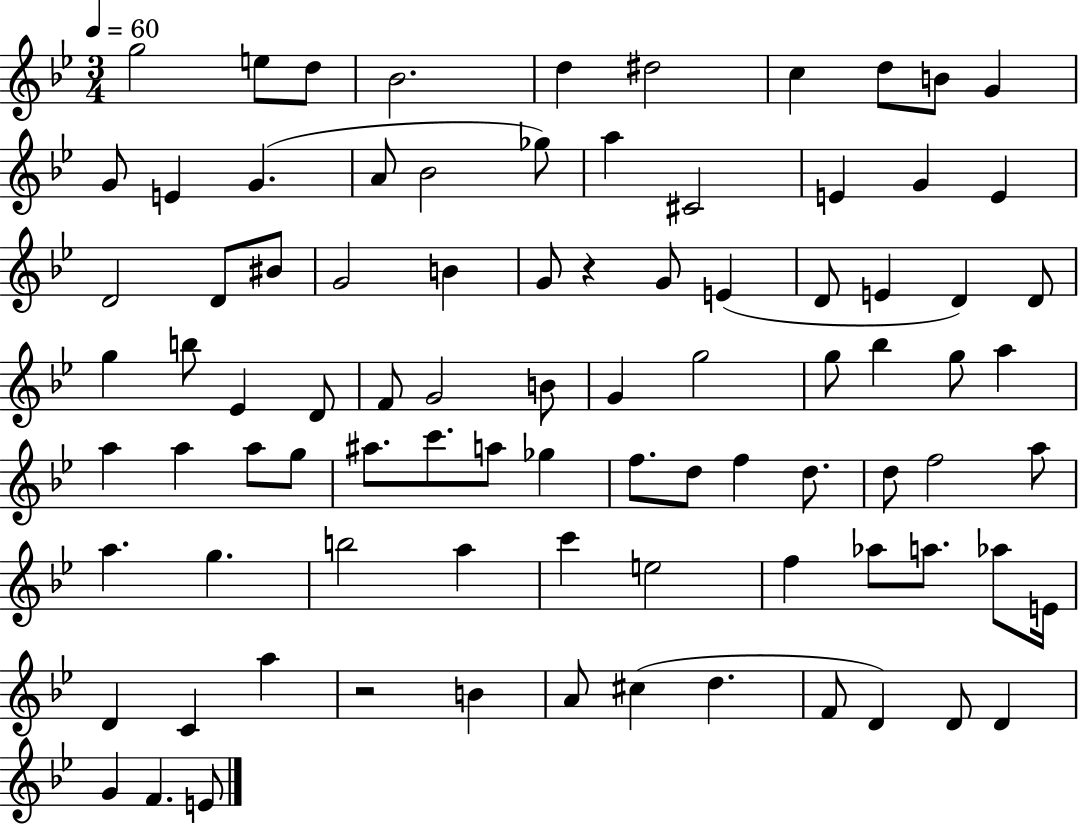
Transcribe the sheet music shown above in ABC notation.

X:1
T:
M:3/4
L:1/8
Q:1/4=60
K:Bb
g4 =e d | B6 | d2 ^d4 | c2 d =B G2 |
G =E2 (G3 | A B4 _g) | a2 ^C4 | =E2 G2 =E2 |
D4 D ^B | G4 =B2 | G z2 G (=E2 | D =E2 D2) D |
g2 =b E2 D | F G4 =B | G2 g4 | g b2 g a2 |
a2 a2 a g | ^a3/2 c'3/2 =a _g2 | f3/2 d f2 d3/2 | d f4 a |
a3 g3 | =b4 a2 | c'2 =e4 | f2 _a =a3/2 _a =E/2 |
D2 C2 a2 | z4 =B2 | A (^c2 d3 | F D2) D D2 |
G2 F3 =E |]